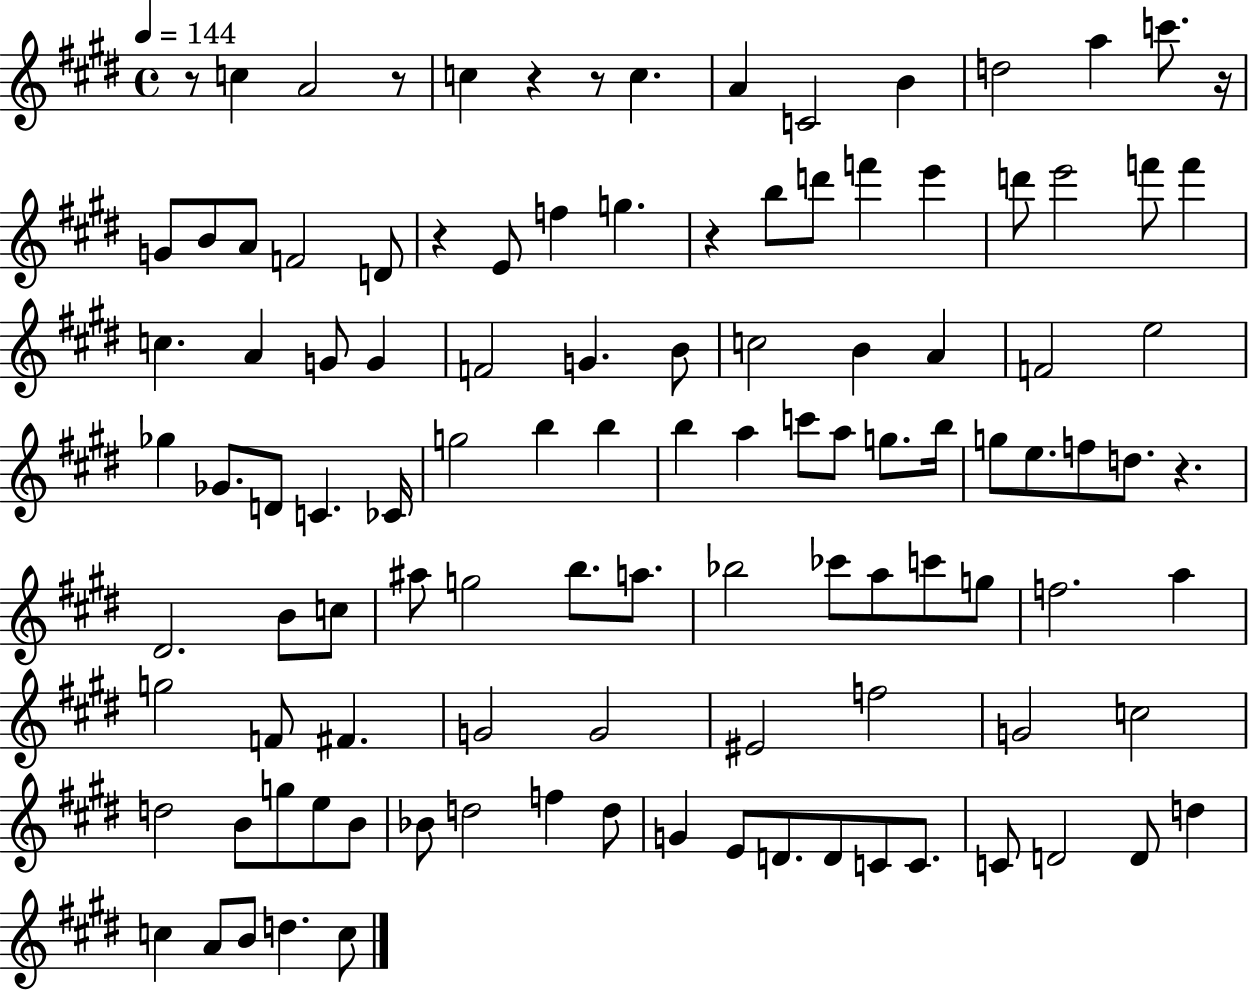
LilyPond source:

{
  \clef treble
  \time 4/4
  \defaultTimeSignature
  \key e \major
  \tempo 4 = 144
  r8 c''4 a'2 r8 | c''4 r4 r8 c''4. | a'4 c'2 b'4 | d''2 a''4 c'''8. r16 | \break g'8 b'8 a'8 f'2 d'8 | r4 e'8 f''4 g''4. | r4 b''8 d'''8 f'''4 e'''4 | d'''8 e'''2 f'''8 f'''4 | \break c''4. a'4 g'8 g'4 | f'2 g'4. b'8 | c''2 b'4 a'4 | f'2 e''2 | \break ges''4 ges'8. d'8 c'4. ces'16 | g''2 b''4 b''4 | b''4 a''4 c'''8 a''8 g''8. b''16 | g''8 e''8. f''8 d''8. r4. | \break dis'2. b'8 c''8 | ais''8 g''2 b''8. a''8. | bes''2 ces'''8 a''8 c'''8 g''8 | f''2. a''4 | \break g''2 f'8 fis'4. | g'2 g'2 | eis'2 f''2 | g'2 c''2 | \break d''2 b'8 g''8 e''8 b'8 | bes'8 d''2 f''4 d''8 | g'4 e'8 d'8. d'8 c'8 c'8. | c'8 d'2 d'8 d''4 | \break c''4 a'8 b'8 d''4. c''8 | \bar "|."
}